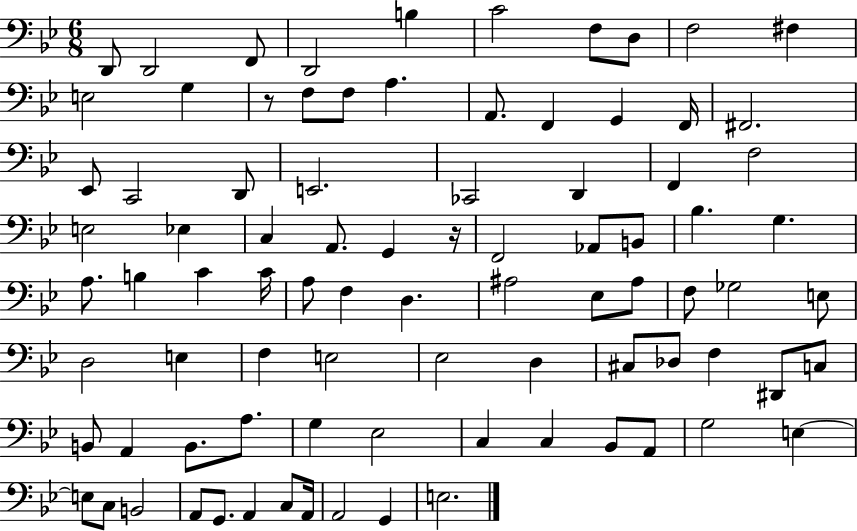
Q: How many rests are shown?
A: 2